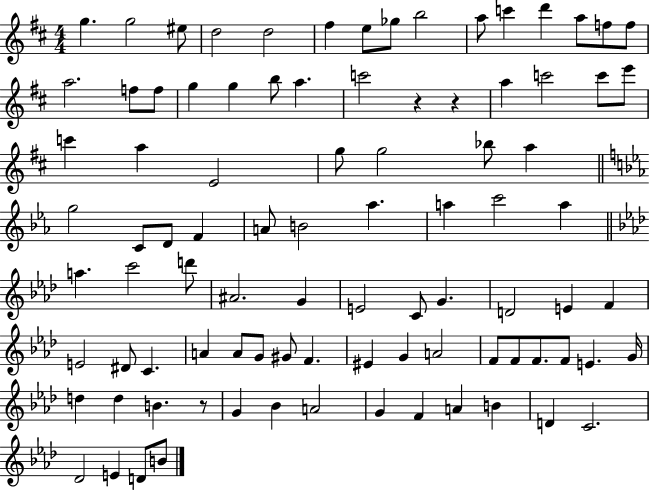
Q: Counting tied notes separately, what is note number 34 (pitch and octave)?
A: A5